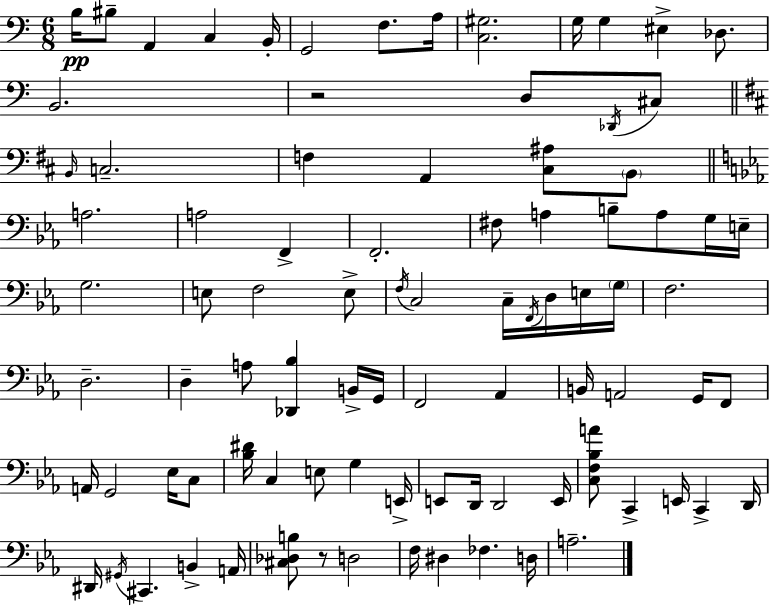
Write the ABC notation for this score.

X:1
T:
M:6/8
L:1/8
K:Am clef=bass
!pp!B,/2 !tenuto!^B, A,,2 C,2 .=B,,/2 | G,,4 F,3/2 A,/2 | [C,^G,]6 | G,/2 G,2 !accent!^E,2 _D,3/2 |
B,,6 | z4 D, {/_D,,/2} ^C, ||
K:D clef=bass
{B,,/2} !tenuto!=C,6 | =F,2 A,,2 [C,^A,] B,, ||
K:Eb clef=bass
=A,6 | =A,4 !accent!F,,2 | .F,,6 | ^F, =A,2 !tenuto!=B, =A, G,/2 !tenuto!=E,/2 |
G,6 | =E, F,4 !accent!=E, | {/F,/2} C,4 !tenuto!C,/2 {/F,,/2} D,/2 =E,/2 G,/2 | F,6 |
!tenuto!D,6 | !tenuto!D,2 =A, [_D,,B,]2 !accent!=B,,/2 G,,/2 | F,,4 A,,2 | =B,,/2 =A,,4 G,,/2 F,, |
=A,,/2 G,,4 E,/2 C, | [B,^D]/2 C,2 =E, G,2 !accent!=E,,/2 | =E,, D,,/2 D,,4 =E,,/2 | [C,F,B,=A] !accent!C,,2 =E,,/2 !accent!C,,2 D,,/2 |
^D,,/2 {/^G,,/2} ^C,,3 !accent!=B,,2 =A,,/2 | [^C,_D,=B,] z =D,4 | F,/2 ^D,2 _F,3 =D,/2 | !tenuto!=A,6 |]